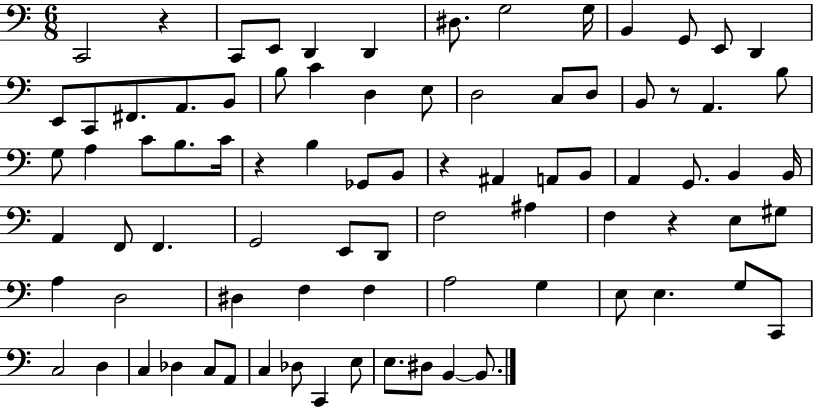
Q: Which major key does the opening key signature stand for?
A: C major